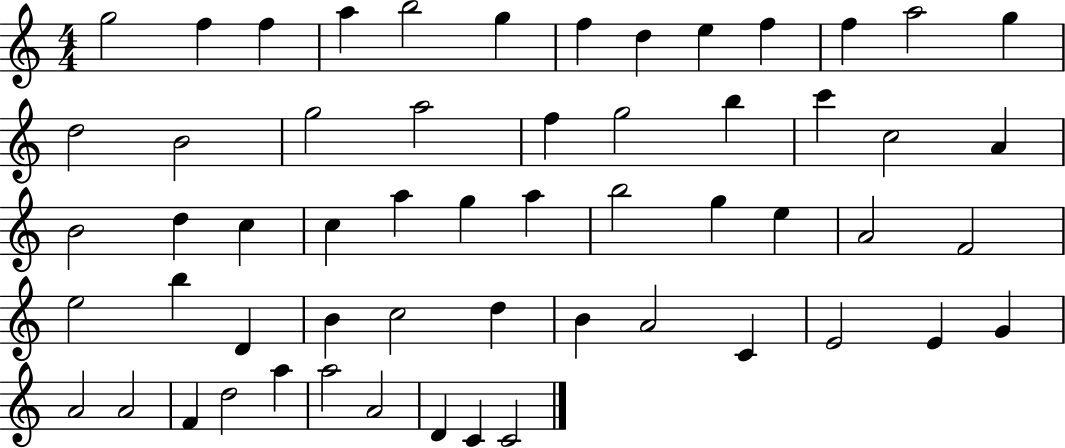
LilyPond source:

{
  \clef treble
  \numericTimeSignature
  \time 4/4
  \key c \major
  g''2 f''4 f''4 | a''4 b''2 g''4 | f''4 d''4 e''4 f''4 | f''4 a''2 g''4 | \break d''2 b'2 | g''2 a''2 | f''4 g''2 b''4 | c'''4 c''2 a'4 | \break b'2 d''4 c''4 | c''4 a''4 g''4 a''4 | b''2 g''4 e''4 | a'2 f'2 | \break e''2 b''4 d'4 | b'4 c''2 d''4 | b'4 a'2 c'4 | e'2 e'4 g'4 | \break a'2 a'2 | f'4 d''2 a''4 | a''2 a'2 | d'4 c'4 c'2 | \break \bar "|."
}